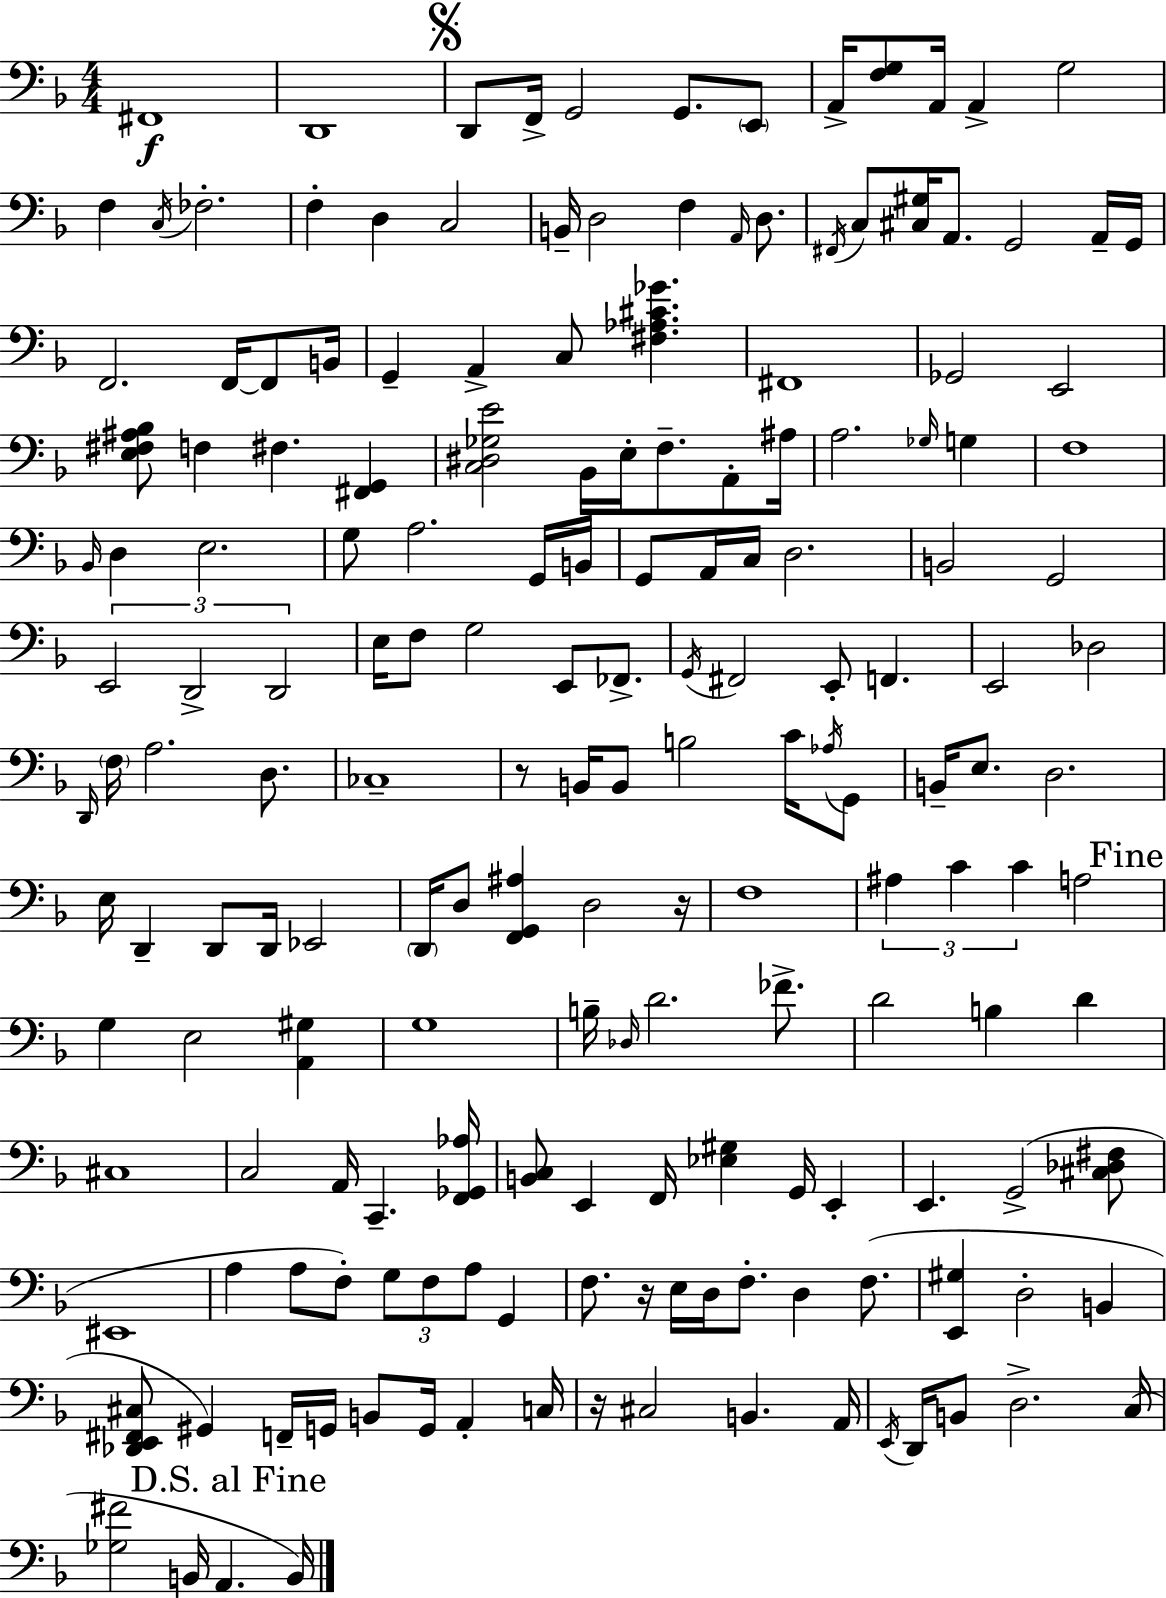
X:1
T:
M:4/4
L:1/8
K:F clef=bass
!f!^F,,8 | D,,8 !segno!| D,, !accent!F,,/2 G,,4 G,,3/2 E,, | !accent!A,,/2 [F,G,] A,,/2 !accent!A,,2 G,4 |
F,2 {/C,/2} ._F,6 | .F,2 D,2 C,4 | !tenuto!=B,,/2 D,4 F,2 {A,,/2} D,3/2 | {/^F,,/2} C, [^C,^G,]/2 A,,3/2 =G,,4 !tenuto!A,,/2 =G,,/2 |
F,,6 F,,/2- F,, =B,,/2 | !tenuto!G,,2 !accent!A,,2 C, [^F,_A,^C_G]3 | ^F,,8 | _G,,4 E,,4 |
[E,^F,^A,B,] =F,2 ^F,3 [^F,,G,,]2 | [C,^D,_G,E]4 B,,/2 .E,/2 !tenuto!F,3/2 .A,, ^A,/2 | A,6 {_G,/2} =G,2 | F,8 |
{B,,/2} D,2 E,6 | G, A,6 G,,/2 =B,,/2 | G,, A,,/2 C,/2 D,6 | =B,,4 G,,4 |
(3E,,4 !accent!D,,4 D,,4 | E,/2 F, G,4 E,, !accent!_F,,3/2 | {/G,,/2} ^F,,4 .E,, =F,,3 | E,,4 _D,4 |
{D,,/2} F,/2 A,6 D,3/2 | !tenuto!_C,8 | z =B,,/2 =B,, =B,4 C/2 {/_A,/2} G,, | !tenuto!=B,,/2 E,3/2 D,6 |
E,/2 !tenuto!D,,2 D,, D,,/2 _E,,4 | D,,/2 D, [F,,G,,^A,]2 D,4 z/2 | F,8 | (3^A,2 C2 C2 =A,4 "^Fine"|
G,2 E,4 [A,,^G,]2 | G,8 | !tenuto!=B,/2 {_D,/2} =D6 !accent!_F3/2 | D4 =B,2 D2 |
^C,8 | C,4 A,,/2 !tenuto!C,,3 [F,,_G,,_A,]/2 | [=B,,C,] E,,2 F,,/2 [_E,^G,]2 =G,,/2 .=E,,2 | E,,3 (!accent!G,,4 [^C,_D,^F,] |
^E,,8 | A,2 A, .F,) (3G, F, A, G,,2 | F,3/2 z/2 E,/2 D,/2 .F,3/2 D,2 (F,3/2 | [E,,^G,]2 .D,4 =B,,2 |
[_D,,E,,^F,,^C,] ^G,,2) !tenuto!=F,,/2 =G,,/2 =B,, =G,,/2 .A,,2 =C,/2 | z/2 ^C,4 =B,,3 A,,/2 | {/E,,/2} D,,/2 =B,, !accent!D,6 (C,/2 | [_G,^F]4 =B,,/2 A,,3 =B,,/2) "^D.S. al Fine"|]